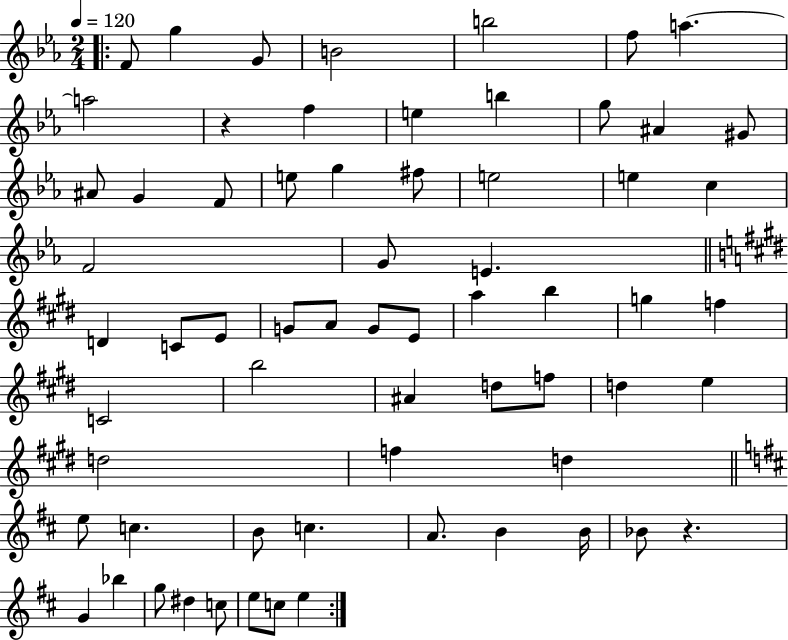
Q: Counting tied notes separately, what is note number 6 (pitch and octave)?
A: F5